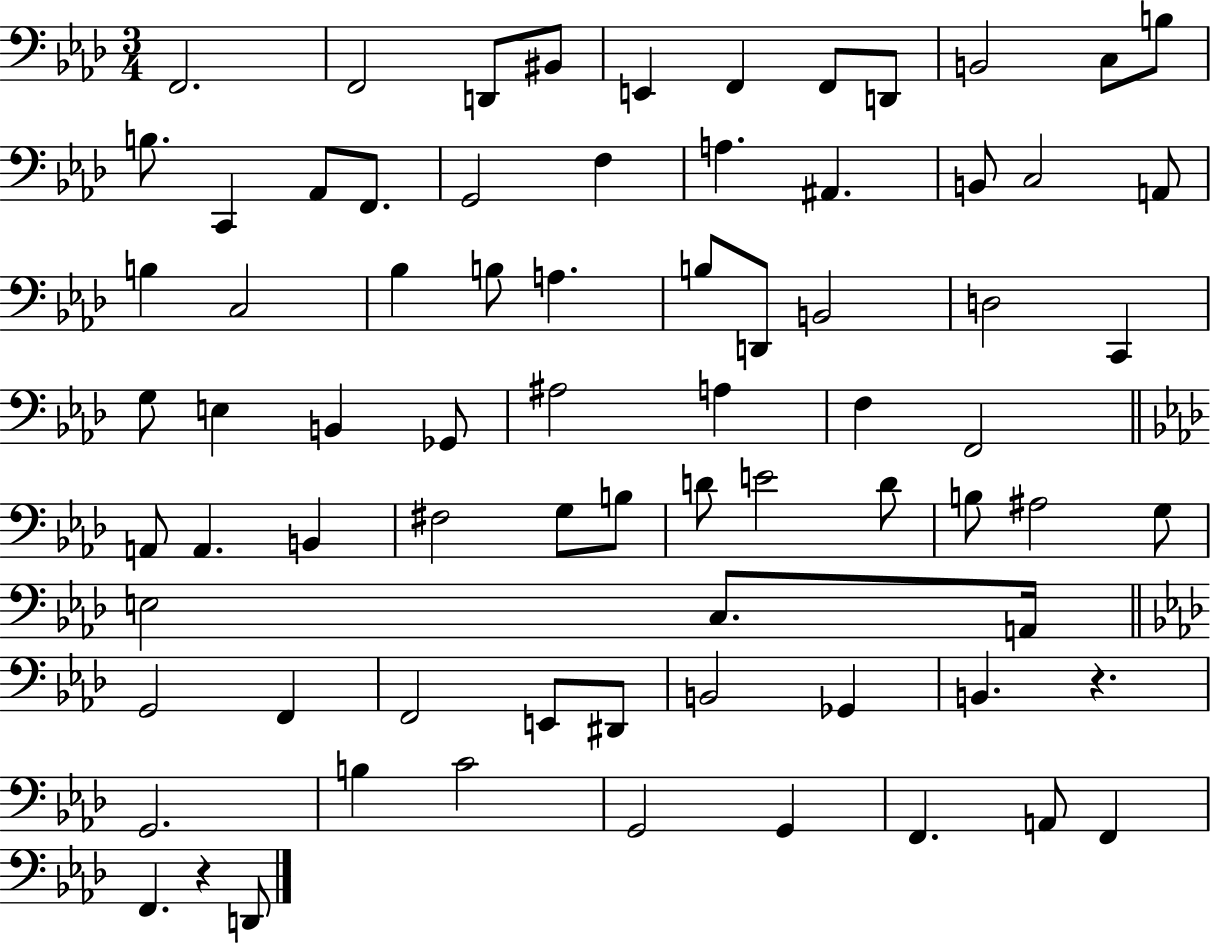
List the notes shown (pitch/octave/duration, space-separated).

F2/h. F2/h D2/e B#2/e E2/q F2/q F2/e D2/e B2/h C3/e B3/e B3/e. C2/q Ab2/e F2/e. G2/h F3/q A3/q. A#2/q. B2/e C3/h A2/e B3/q C3/h Bb3/q B3/e A3/q. B3/e D2/e B2/h D3/h C2/q G3/e E3/q B2/q Gb2/e A#3/h A3/q F3/q F2/h A2/e A2/q. B2/q F#3/h G3/e B3/e D4/e E4/h D4/e B3/e A#3/h G3/e E3/h C3/e. A2/s G2/h F2/q F2/h E2/e D#2/e B2/h Gb2/q B2/q. R/q. G2/h. B3/q C4/h G2/h G2/q F2/q. A2/e F2/q F2/q. R/q D2/e